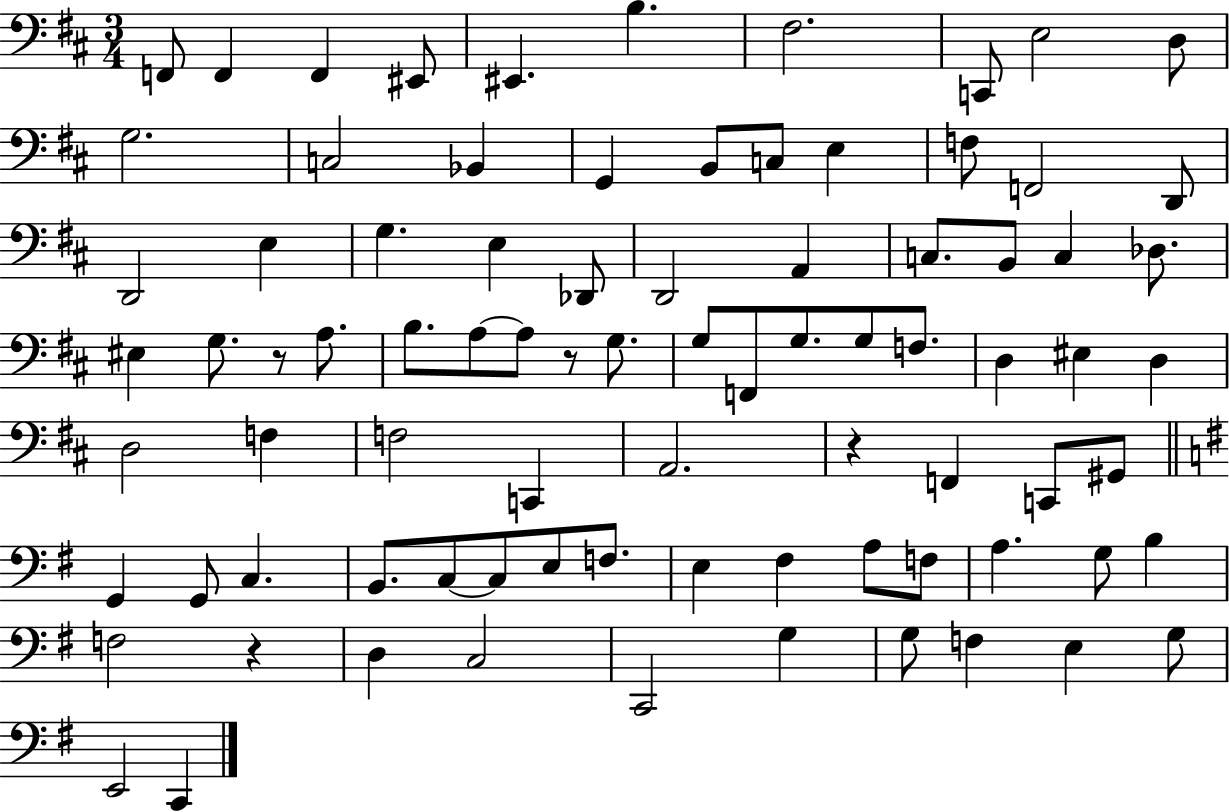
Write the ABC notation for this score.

X:1
T:
M:3/4
L:1/8
K:D clef=bass
=F,, =F,,2 =F,,2 ^E,, | ^E,,3 B,3 | F,6 | =C,, E,4 D, |
G,6 | =C,4 _B,,2 | G,,2 B,, =C, E,2 | =F, =F,,4 D,, |
D,,4 E,2 | G,3 E,2 _D,, | D,,4 A,,2 | =C,3/2 B,, =C,2 _D,3/2 |
^E,2 G,3/2 z A,3/2 | B,3/2 A,- A, z G,3/2 | G, =F,, G,3/2 G, =F,3/2 | D,2 ^E,2 D,2 |
D,4 =F,2 | =F,4 =C,,2 | A,,6 | z2 =F,,2 =C,, ^G,, ||
K:Em clef=bass
G,,2 G,, C,3 | B,,3/2 C,- C, E, =F,3/2 | E,2 F,2 A, =F, | A,3 G, B,2 |
=F,4 z2 | D,2 C,4 | C,,4 G,2 | G, =F,2 E,2 G, |
E,,4 C,,2 |]